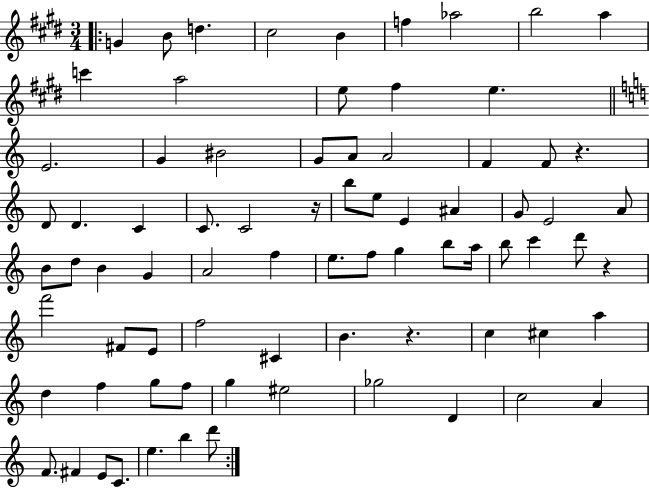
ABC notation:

X:1
T:
M:3/4
L:1/8
K:E
|: =G2 B =d3 | c4 B2 | =f2 _a4 | b4 a2 |
=c'2 a4 | e f2 e3 ||
K:C
E6 | G2 ^B4 | G A A4 | F2 F z3 |
D D3 C2 | C3/2 C4 z/2 | b e E2 ^A2 | G E4 A |
B d B2 G2 | A4 f2 | e3/2 f g2 b a/2 | b c'2 d' z2 |
f'4 ^F E | f4 ^C2 | B3 z3 | c2 ^c2 a2 |
d2 f2 g f | g2 ^e4 | _g4 D2 | c4 A2 |
F3/2 ^F2 E C3/2 | e3 b2 d' :|